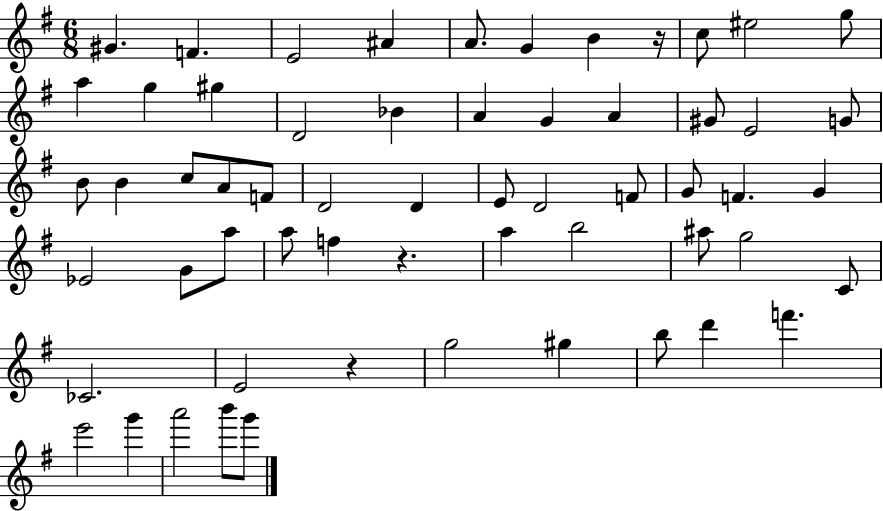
G#4/q. F4/q. E4/h A#4/q A4/e. G4/q B4/q R/s C5/e E#5/h G5/e A5/q G5/q G#5/q D4/h Bb4/q A4/q G4/q A4/q G#4/e E4/h G4/e B4/e B4/q C5/e A4/e F4/e D4/h D4/q E4/e D4/h F4/e G4/e F4/q. G4/q Eb4/h G4/e A5/e A5/e F5/q R/q. A5/q B5/h A#5/e G5/h C4/e Cb4/h. E4/h R/q G5/h G#5/q B5/e D6/q F6/q. E6/h G6/q A6/h B6/e G6/e